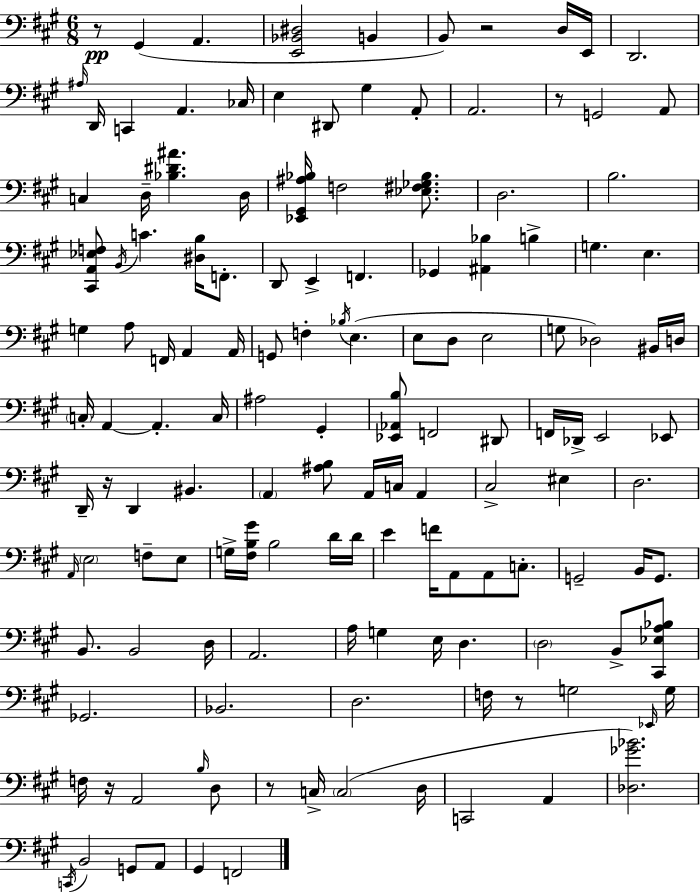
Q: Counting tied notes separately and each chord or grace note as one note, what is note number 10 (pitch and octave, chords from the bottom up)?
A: D2